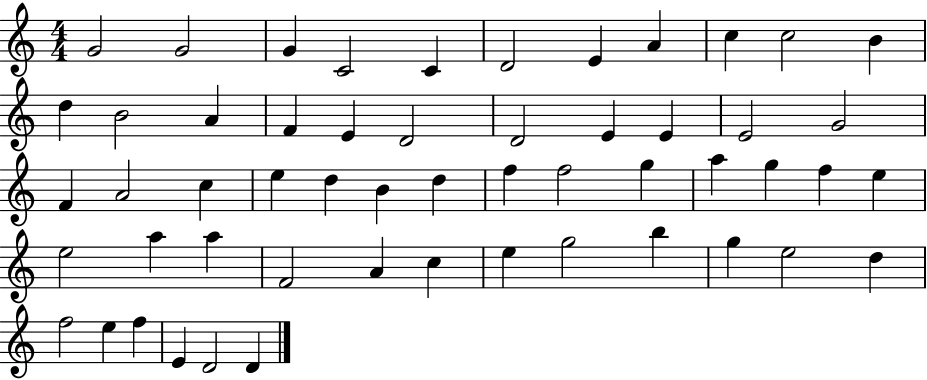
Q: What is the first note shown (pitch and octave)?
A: G4